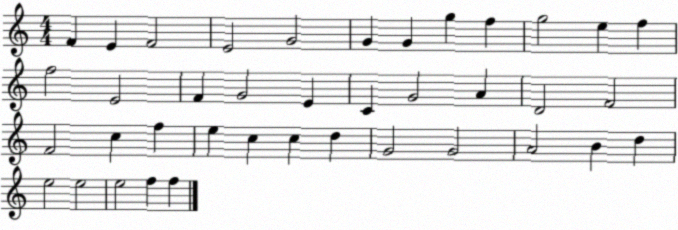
X:1
T:
M:4/4
L:1/8
K:C
F2 E2 F4 | E4 G4 | G2 G2 g2 f2 | g4 e2 f2 |
f4 E4 | F2 G4 E2 | C2 G4 A2 | D4 F4 |
F4 c2 f2 | e2 c2 c2 d2 | G4 G4 | A4 B2 d2 |
e4 e4 | e4 f2 f2 |]